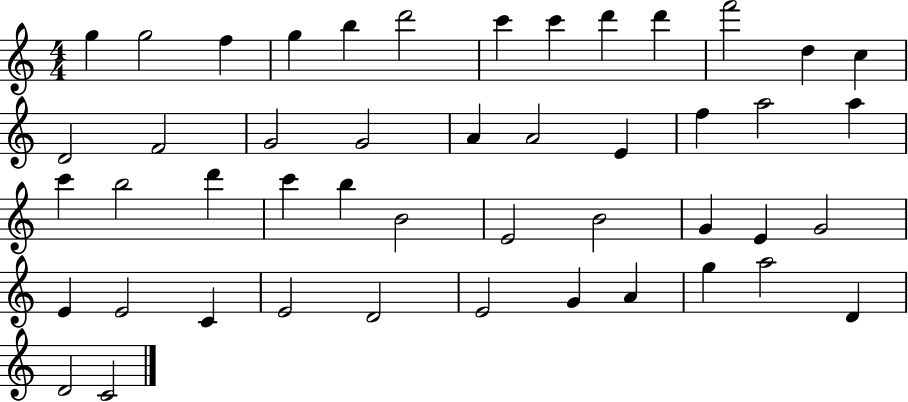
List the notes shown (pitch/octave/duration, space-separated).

G5/q G5/h F5/q G5/q B5/q D6/h C6/q C6/q D6/q D6/q F6/h D5/q C5/q D4/h F4/h G4/h G4/h A4/q A4/h E4/q F5/q A5/h A5/q C6/q B5/h D6/q C6/q B5/q B4/h E4/h B4/h G4/q E4/q G4/h E4/q E4/h C4/q E4/h D4/h E4/h G4/q A4/q G5/q A5/h D4/q D4/h C4/h